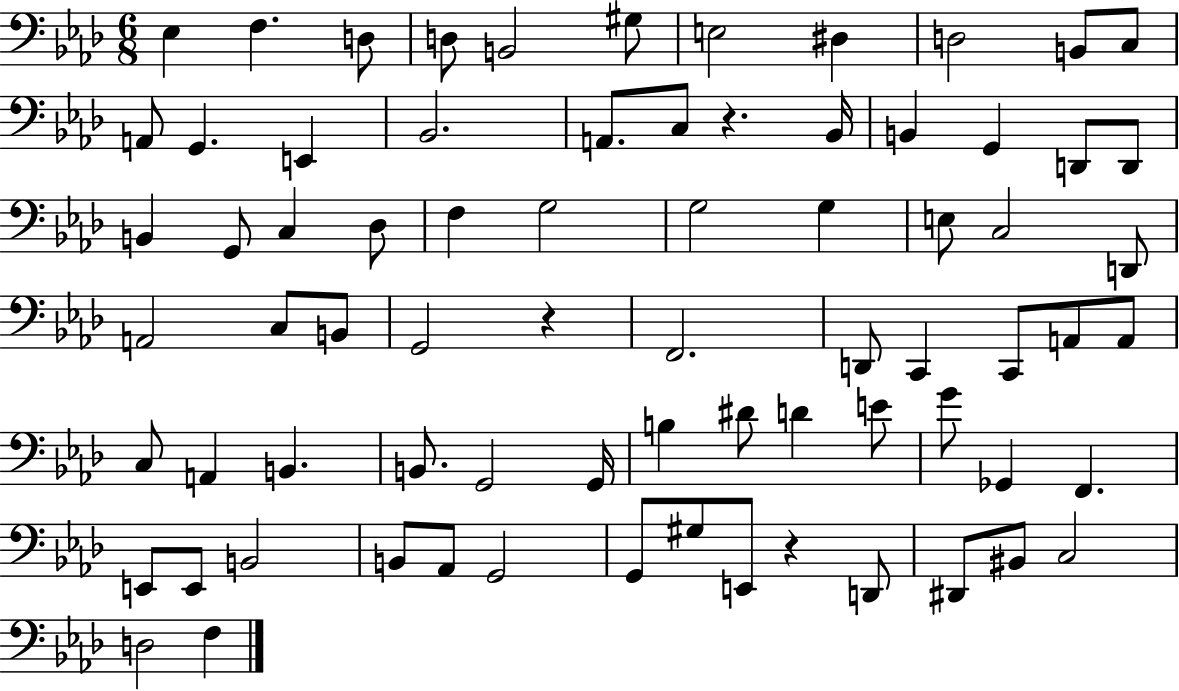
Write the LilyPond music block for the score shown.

{
  \clef bass
  \numericTimeSignature
  \time 6/8
  \key aes \major
  ees4 f4. d8 | d8 b,2 gis8 | e2 dis4 | d2 b,8 c8 | \break a,8 g,4. e,4 | bes,2. | a,8. c8 r4. bes,16 | b,4 g,4 d,8 d,8 | \break b,4 g,8 c4 des8 | f4 g2 | g2 g4 | e8 c2 d,8 | \break a,2 c8 b,8 | g,2 r4 | f,2. | d,8 c,4 c,8 a,8 a,8 | \break c8 a,4 b,4. | b,8. g,2 g,16 | b4 dis'8 d'4 e'8 | g'8 ges,4 f,4. | \break e,8 e,8 b,2 | b,8 aes,8 g,2 | g,8 gis8 e,8 r4 d,8 | dis,8 bis,8 c2 | \break d2 f4 | \bar "|."
}